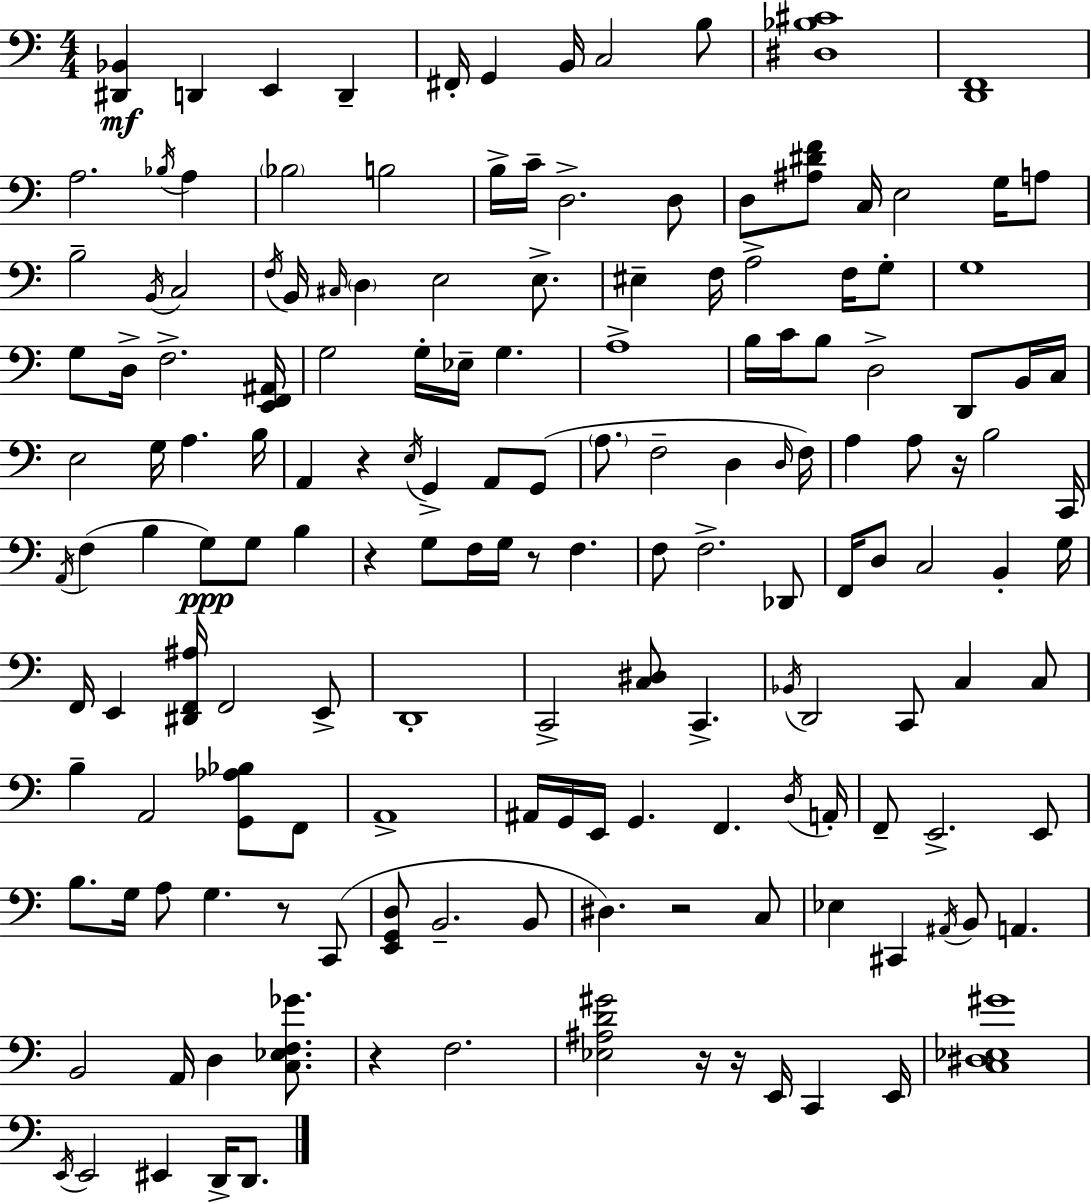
{
  \clef bass
  \numericTimeSignature
  \time 4/4
  \key c \major
  <dis, bes,>4\mf d,4 e,4 d,4-- | fis,16-. g,4 b,16 c2 b8 | <dis bes cis'>1 | <d, f,>1 | \break a2. \acciaccatura { bes16 } a4 | \parenthesize bes2 b2 | b16-> c'16-- d2.-> d8 | d8 <ais dis' f'>8 c16 e2 g16 a8 | \break b2-- \acciaccatura { b,16 } c2 | \acciaccatura { f16 } b,16 \grace { cis16 } \parenthesize d4 e2 e8.-> | eis4-- f16 a2-> f16 g8-. | g1 | \break g8 d16-> f2.-> <e, f, ais,>16 | g2 g16-. ees16-- g4. | a1-> | b16 c'16 b8 d2-> d,8 b,16 c16 | \break e2 g16 a4. b16 | a,4 r4 \acciaccatura { e16 } g,4-> a,8 g,8( | \parenthesize a8. f2-- d4 \grace { d16 }) f16 | a4 a8 r16 b2 c,16 | \break \acciaccatura { a,16 } f4( b4 g8\ppp) g8 b4 | r4 g8 f16 g16 r8 f4. | f8 f2.-> des,8 | f,16 d8 c2 b,4-. g16 | \break f,16 e,4 <dis, f, ais>16 f,2 e,8-> | d,1-. | c,2-> <c dis>8 c,4.-> | \acciaccatura { bes,16 } d,2 c,8 c4 c8 | \break b4-- a,2 <g, aes bes>8 f,8 | a,1-> | ais,16 g,16 e,16 g,4. f,4. \acciaccatura { d16 } a,16-. | f,8-- e,2.-> e,8 | \break b8. g16 a8 g4. r8 c,8( | <e, g, d>8 b,2.-- b,8 | dis4.) r2 c8 | ees4 cis,4 \acciaccatura { ais,16 } b,8 a,4. | \break b,2 a,16 d4 <c ees f ges'>8. | r4 f2. | <ees ais d' gis'>2 r16 r16 e,16 c,4 e,16 | <c dis ees gis'>1 | \break \acciaccatura { e,16 } e,2 eis,4 d,16-> d,8. | \bar "|."
}